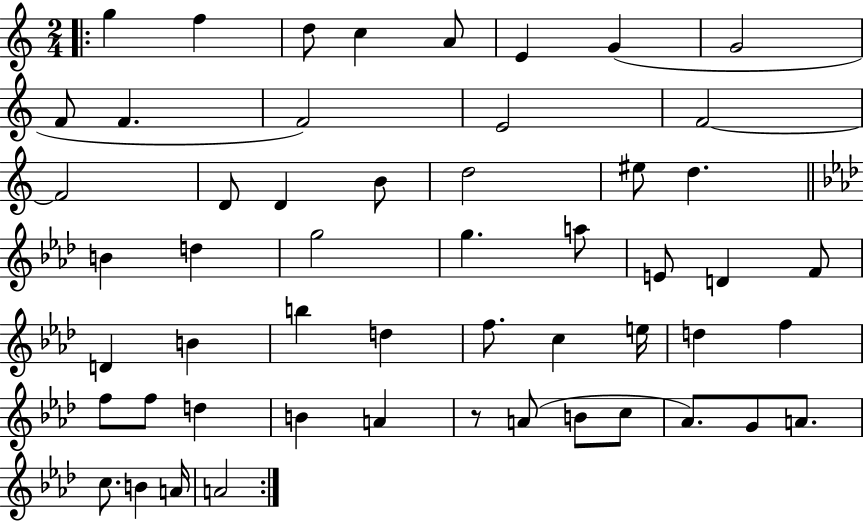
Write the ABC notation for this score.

X:1
T:
M:2/4
L:1/8
K:C
|: g2 f2 | d c2 A | E2 (G2 | G4 |
F F3 | F4) | E4 | F4- |
F4 | D D2 B | d4 | ^e d3 ||
K:Fm
=B2 =d2 | g4 | g3 =a | =E =D2 F |
=D2 =B2 | =b2 =d2 | f3/2 c2 =e/2 | =d2 f2 |
f f =d2 | =B2 =A2 | z (=A =B c | A3/2) G =A3/2 |
c3/2 =B2 =A/2 | =A4 :|